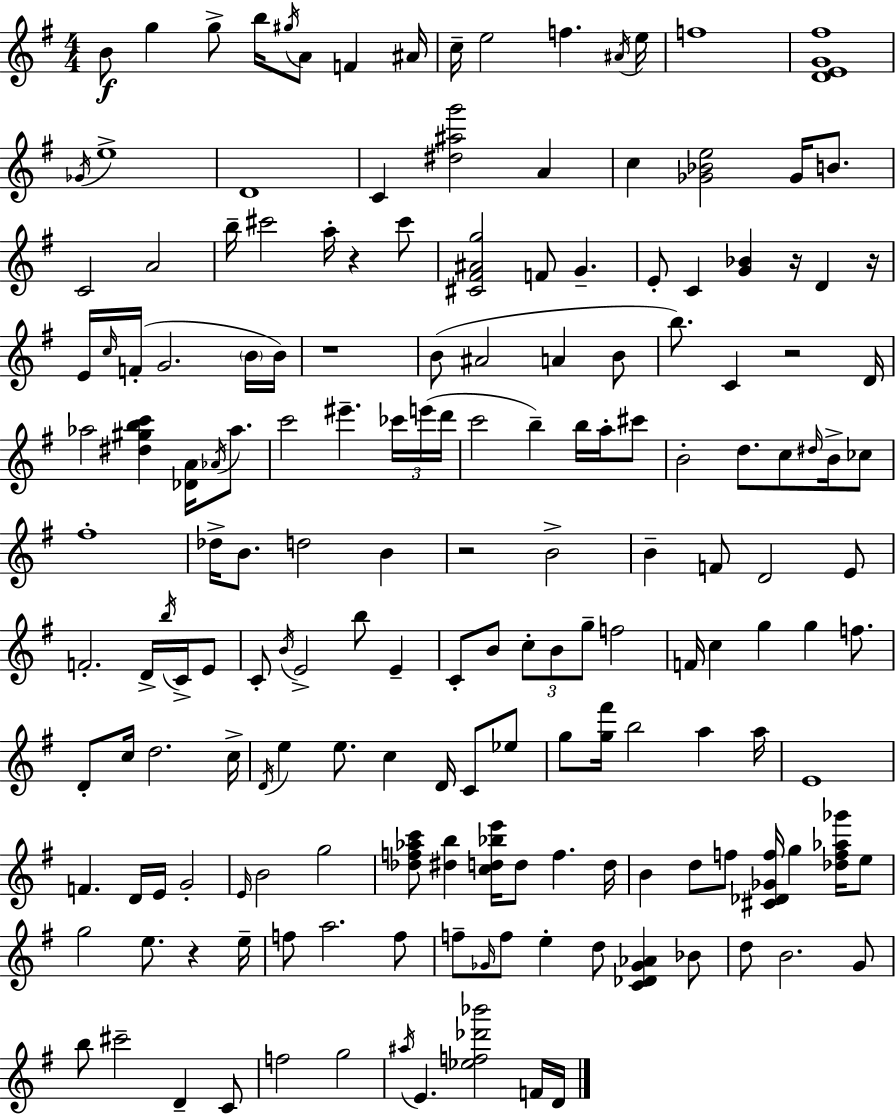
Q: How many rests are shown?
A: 7